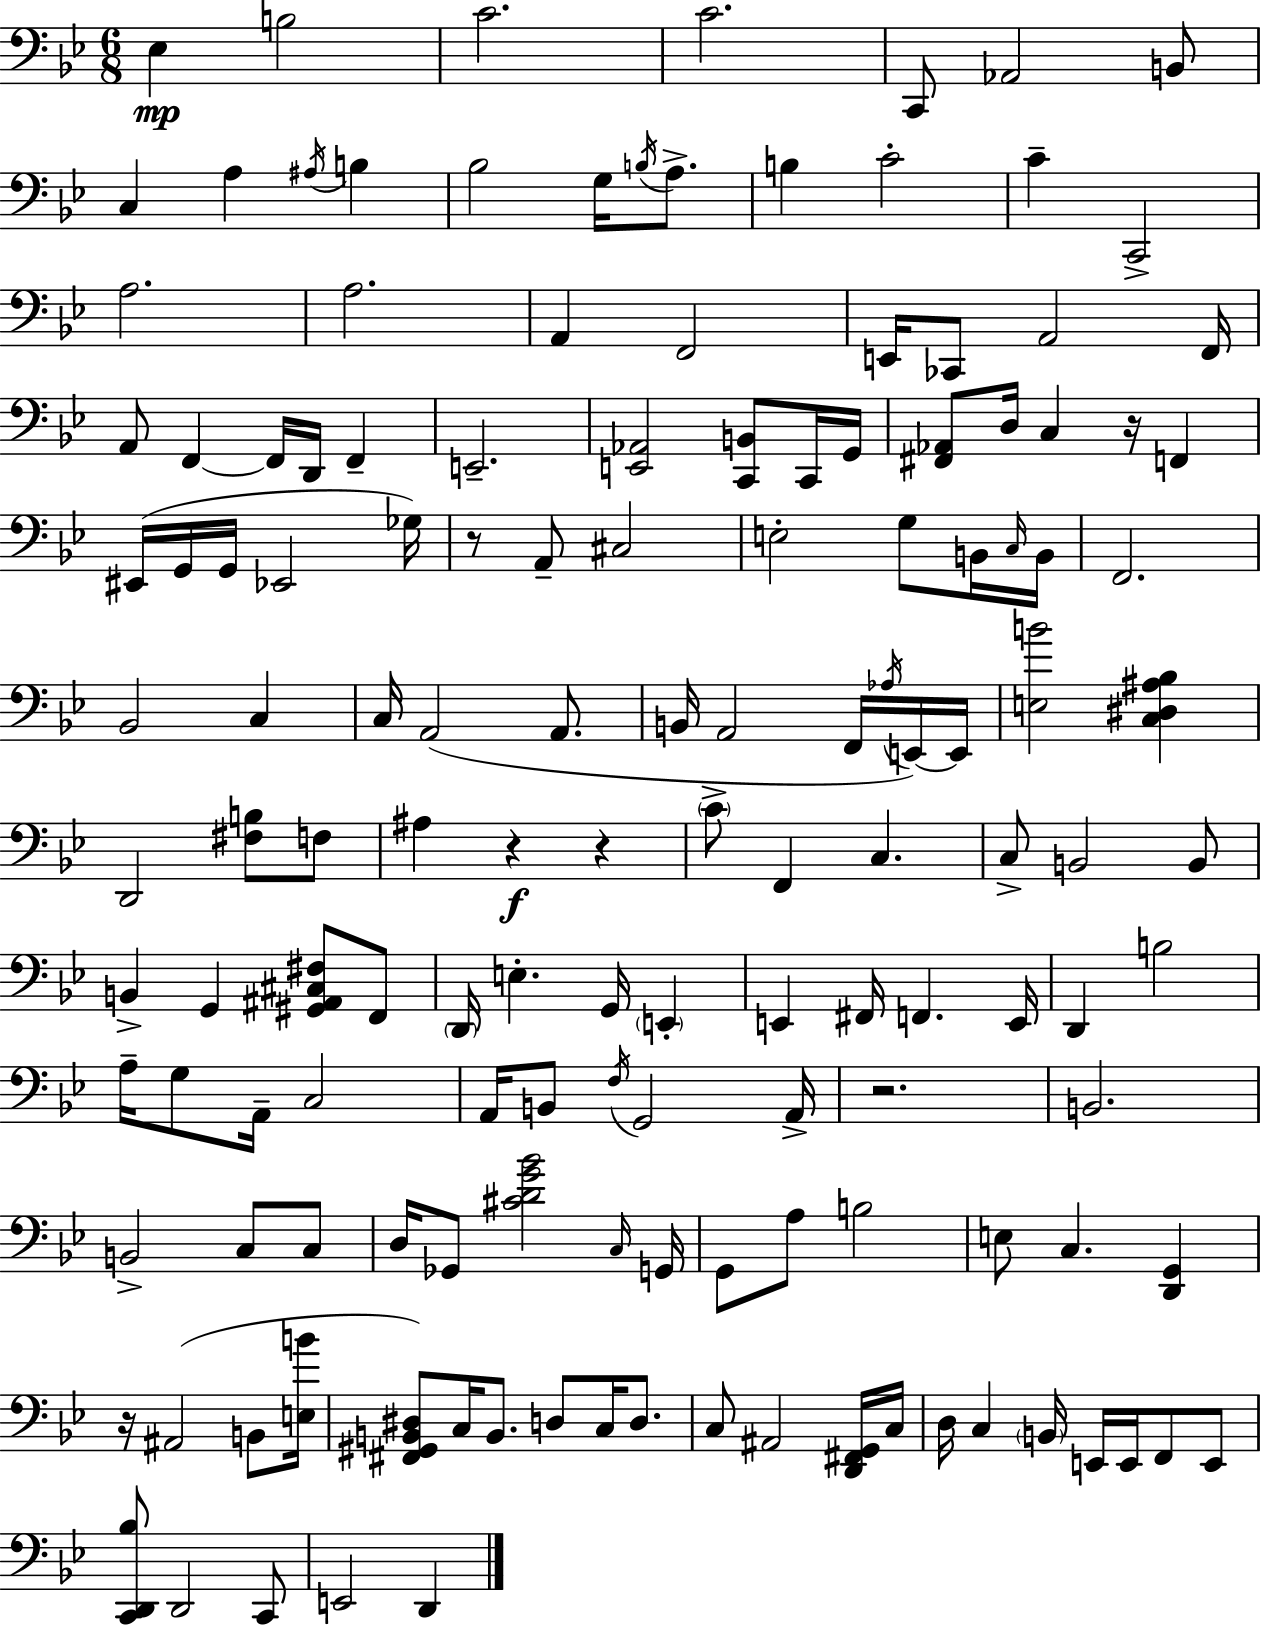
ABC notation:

X:1
T:
M:6/8
L:1/8
K:Gm clef=bass
!mp!E,2 =B,4 | C6 | C6 | C,, _A,,4 =B,, |
C,2 A,2 {/^A,/2} =B,2 | B,4 G,/2 {/=B,/2} !accent!A,3/2 | =B,2 .C4 | !tenuto!C2 !accent!C,,4 |
A,6 | A,6 | A,,2 F,,4 | =E,,/2 _C,, A,,4 F,,/2 |
A,, F,,2- F,,/2 D,,/2 !tenuto!F,,2 | !tenuto!=E,,6 | [=E,,_A,,]4 [C,,=B,,] C,,/2 G,,/2 | [^F,,_A,,] D,/2 C,2 z/2 =F,,2 |
(^E,,/2 G,,/2 G,,/2 _E,,4 _G,/2) | z !tenuto!A,, ^C,4 | .=E,4 G, =B,,/2 {C,/2} =B,,/2 | F,,6 |
B,,4 C,2 | C,/2 (A,,4 A,,3/2 | =B,,/2 A,,4 F,,/2 {/_A,/2} =E,,/2-) =E,,/2 | [=E,=B]4 [C,^D,^A,_B,]2 |
D,,4 [^F,=B,] =F, | ^A,2 !f!z2 z2 | !accent!C F,,2 C,3 | !accent!C, =B,,4 =B,, |
!accent!=B,,2 G,,2 [^G,,^A,,^C,^F,] =F,, | D,,/2 .=E,3 G,,/2 .=E,,2 | =E,,2 ^F,,/2 =F,,3 =E,,/2 | D,,2 =B,4 |
!tenuto!A,/2 G, !tenuto!A,,/2 C,4 | A,,/2 =B,, {/F,/2} G,,4 !accent!A,,/2 | z6 | =B,,6 |
!accent!=B,,4 C, C, | D,/2 _G,, [^CD=GB]4 {=C,/2} =G,,/2 | G,, A, =B,4 | =E, C,3 [D,,G,,]2 |
z/2 (^A,,4 =B,, [=E,=B]/2 | [^F,,^G,,=B,,^D,]) C,/2 =B,,3/2 =D, C,/2 =D,3/2 | C, ^A,,4 [D,,^F,,G,,]/2 C,/2 | D,/2 C,2 =B,,/2 =E,,/2 =E,,/2 F,, =E,, |
[C,,D,,B,] D,,4 C,, | =E,,4 D,,2 |]